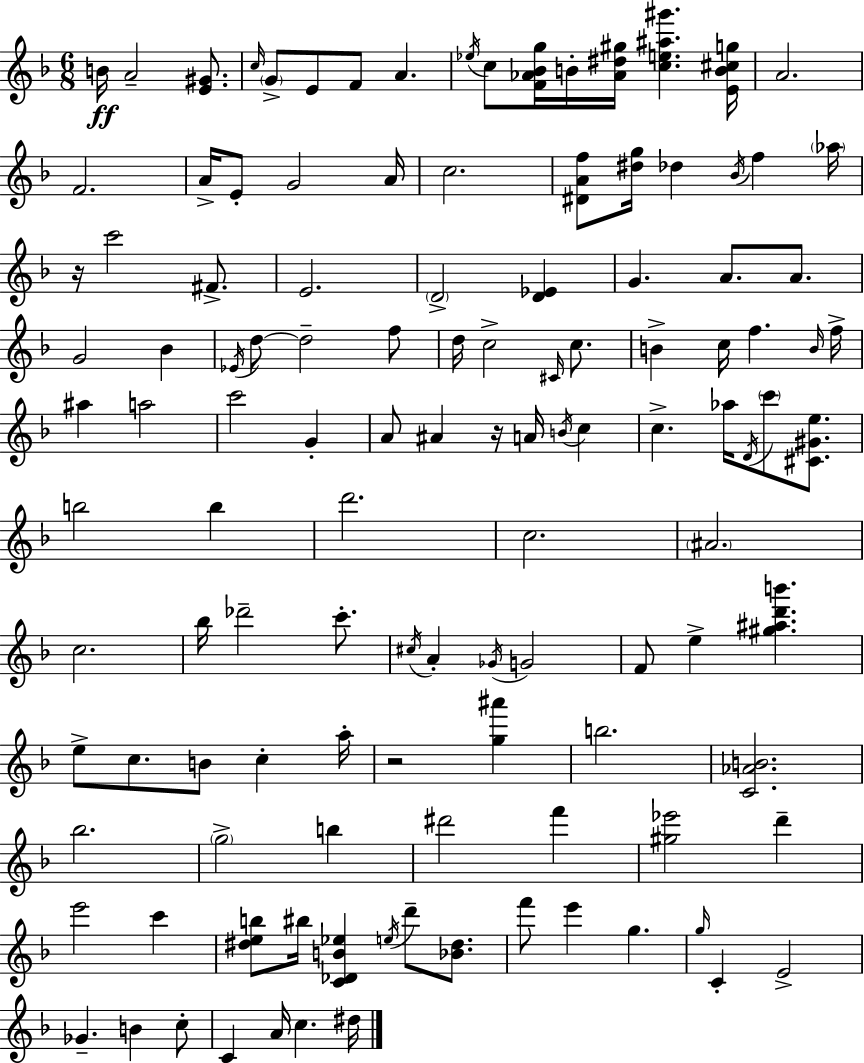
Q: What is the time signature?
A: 6/8